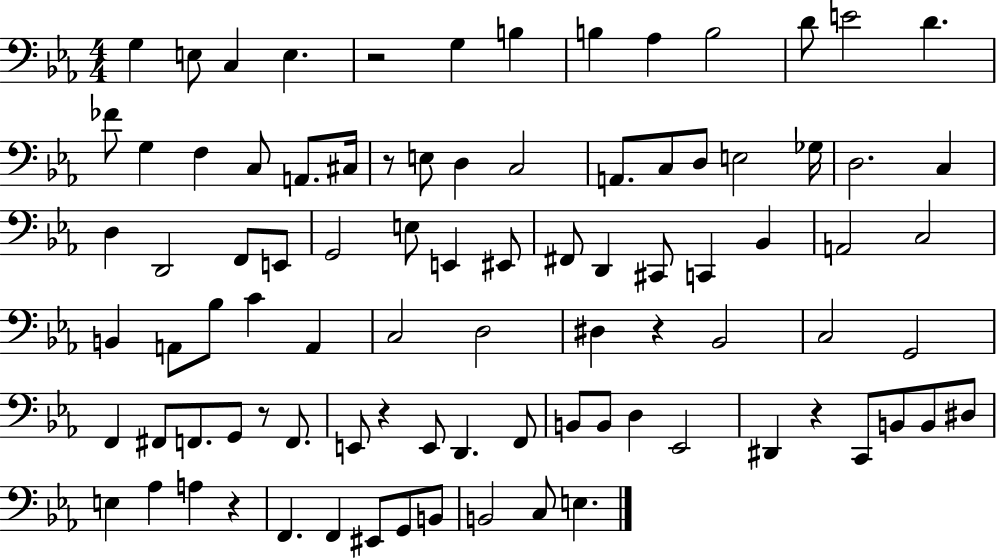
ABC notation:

X:1
T:
M:4/4
L:1/8
K:Eb clef=bass
G,2 =E, C,2 =E,3 | z4 G,2 =B,2 | =B,2 A,2 =B,4 | D =E4 D3 |
_F G,2 =F,2 C, =A,,3/2 ^C,/2 | z =E, D,2 C,4 | =A,,3/2 C, D, =E,4 _G,/2 | D,6 C,2 |
D,2 D,,4 F,, =E,, | G,,4 =E, =E,,2 ^E,, | ^F,, D,,2 ^C,, =C,,2 B,,2 | =A,,4 C,4 |
=B,,2 =A,, _B, C2 =A,,2 | C,4 D,4 | ^D,2 z2 B,,4 | C,4 G,,4 |
F,,2 ^F,, =F,,3/2 G,, z =F,,3/2 | =E,, z2 =E,, D,,3 F,, | =B,, =B,, D,2 E,,4 | ^D,,2 z2 C,, =B,, =B,, ^D, |
=E,2 A,2 =A,2 z2 | F,,3 F,,2 ^E,, G,, =B,, | =B,,4 C, =E,3 |]